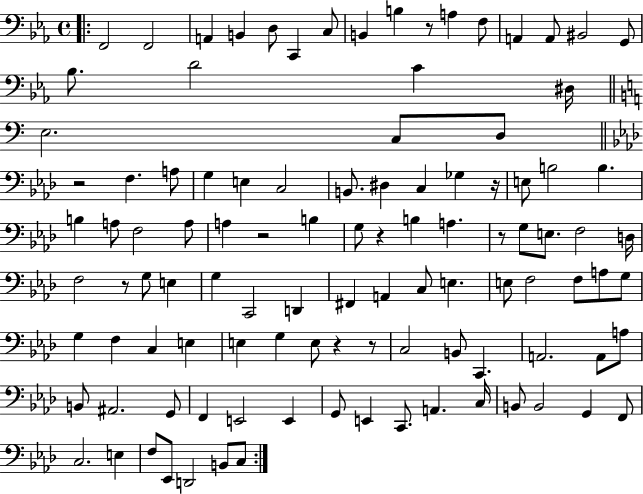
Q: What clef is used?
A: bass